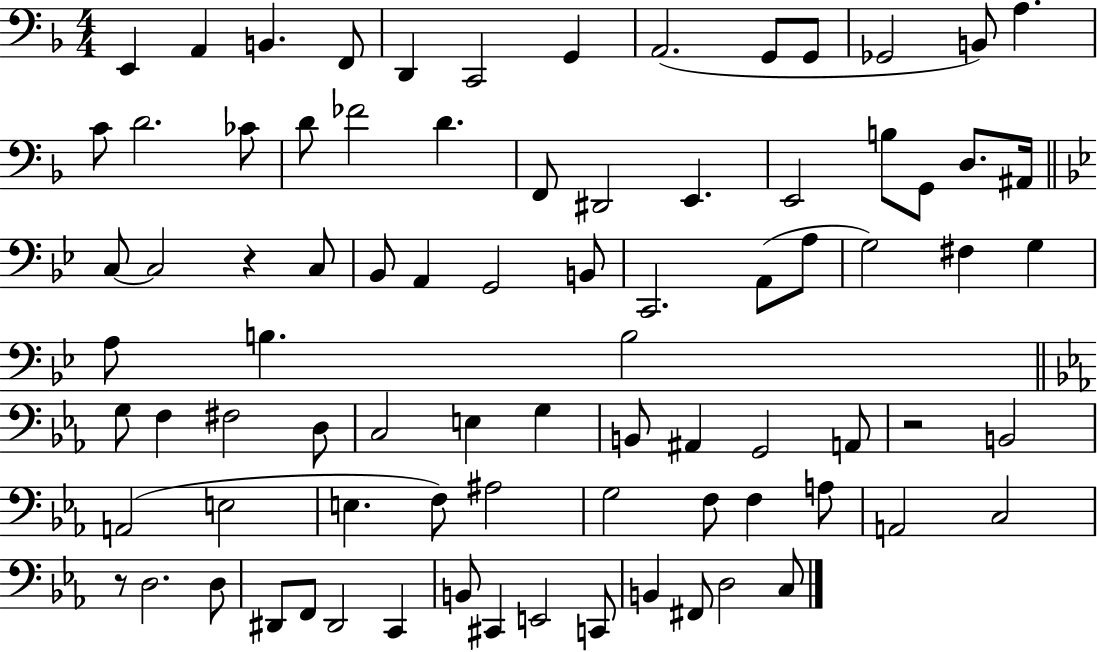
{
  \clef bass
  \numericTimeSignature
  \time 4/4
  \key f \major
  e,4 a,4 b,4. f,8 | d,4 c,2 g,4 | a,2.( g,8 g,8 | ges,2 b,8) a4. | \break c'8 d'2. ces'8 | d'8 fes'2 d'4. | f,8 dis,2 e,4. | e,2 b8 g,8 d8. ais,16 | \break \bar "||" \break \key bes \major c8~ c2 r4 c8 | bes,8 a,4 g,2 b,8 | c,2. a,8( a8 | g2) fis4 g4 | \break a8 b4. b2 | \bar "||" \break \key c \minor g8 f4 fis2 d8 | c2 e4 g4 | b,8 ais,4 g,2 a,8 | r2 b,2 | \break a,2( e2 | e4. f8) ais2 | g2 f8 f4 a8 | a,2 c2 | \break r8 d2. d8 | dis,8 f,8 dis,2 c,4 | b,8 cis,4 e,2 c,8 | b,4 fis,8 d2 c8 | \break \bar "|."
}